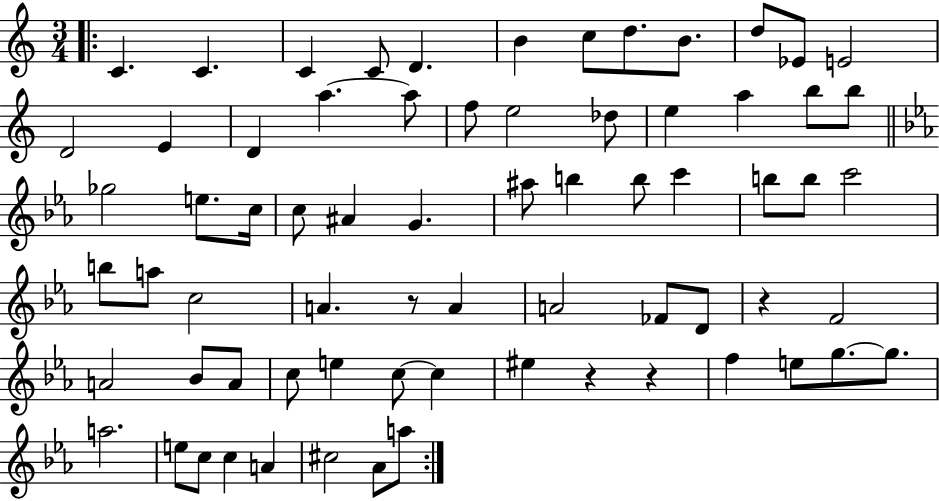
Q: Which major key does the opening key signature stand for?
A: C major